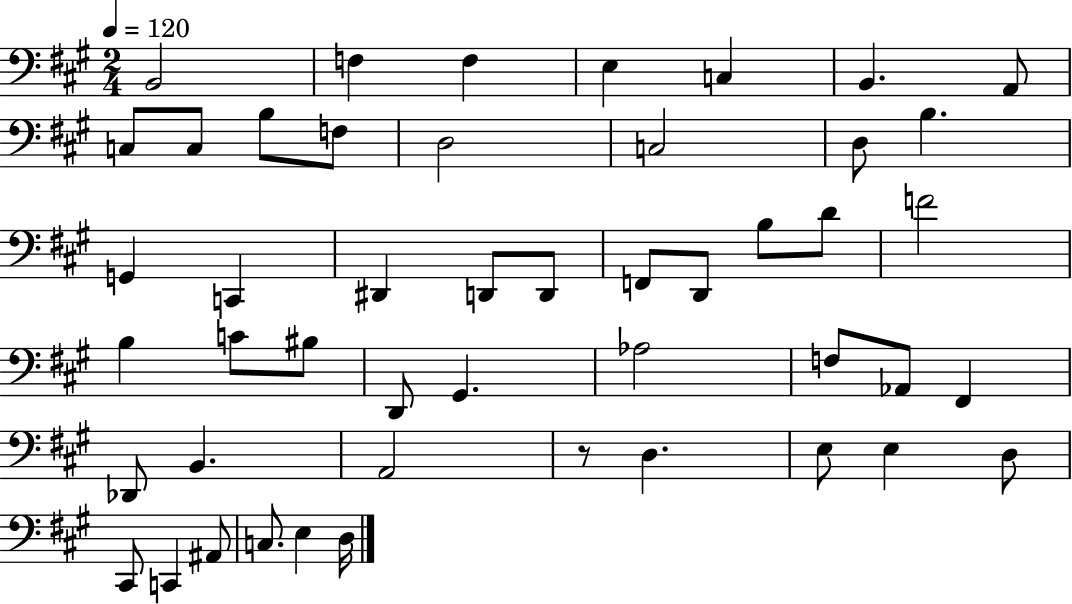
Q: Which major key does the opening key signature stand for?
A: A major